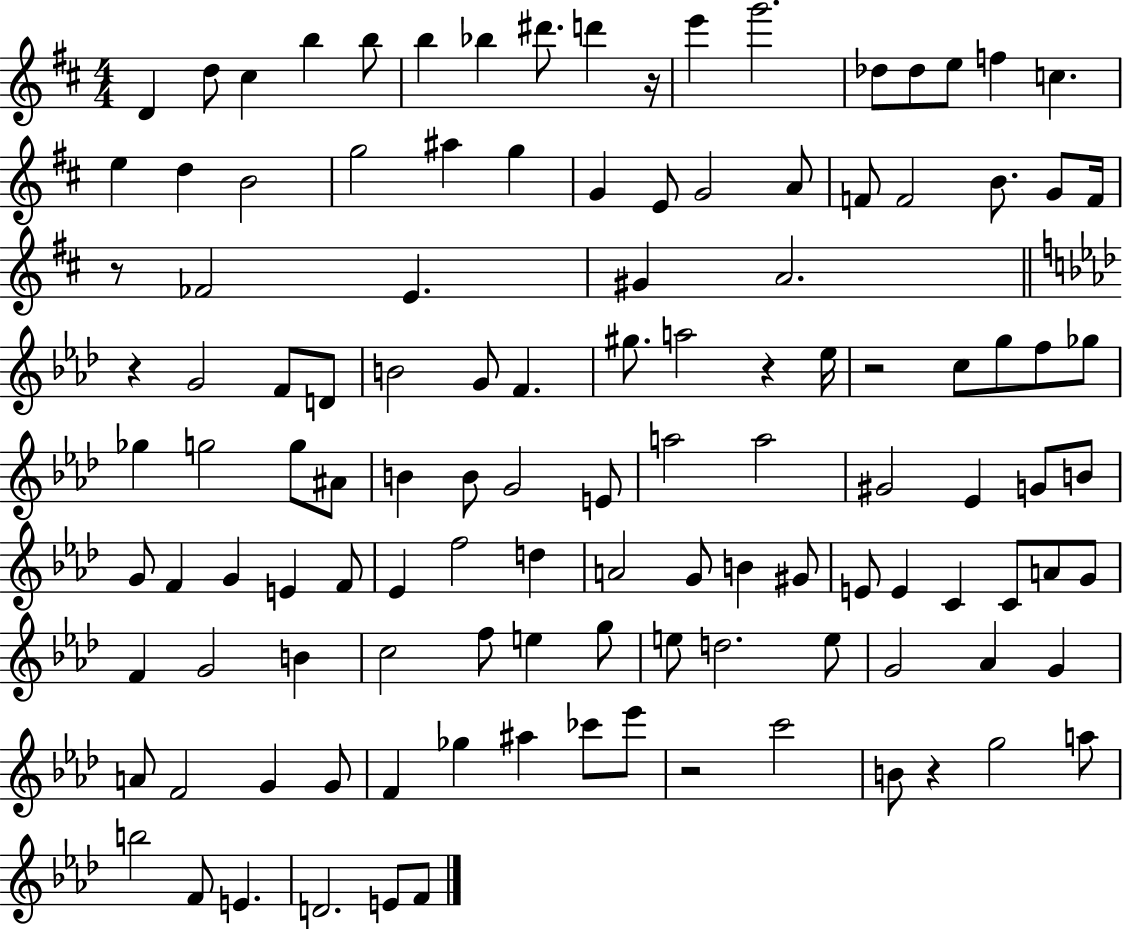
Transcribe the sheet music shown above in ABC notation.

X:1
T:
M:4/4
L:1/8
K:D
D2 d c2 b2 b | b2 _b2 ^d'3/2 =d'2 z/2 | e'2 g'6 | _d _d e =f2 =c3 |
e2 d2 B4 | g4 ^a2 g2 | G2 E G4 A | =F =F4 B3/2 G =F/2 |
z _F4 E3 | ^G2 A6 ||
K:Ab
z2 G4 F =D | =B4 G F3 | ^g3/2 =a4 z2 e/2 | z4 c g f _g |
_g2 =g4 =g ^A | =B2 =B G4 =E | =a4 =a4 | ^G4 E2 =G =B |
G F2 G2 =E2 F | E2 f4 =d2 | =A4 G =B2 ^G | =E =E2 C2 C =A G |
F2 G4 =B2 | c4 f =e2 g | =e =d6 =e | G4 A2 G2 |
=A F4 G2 G | F2 _g2 ^a2 _c' e' | z4 c'4 | =B z2 g4 =a |
=b4 F =E3 | =D6 =E F |]